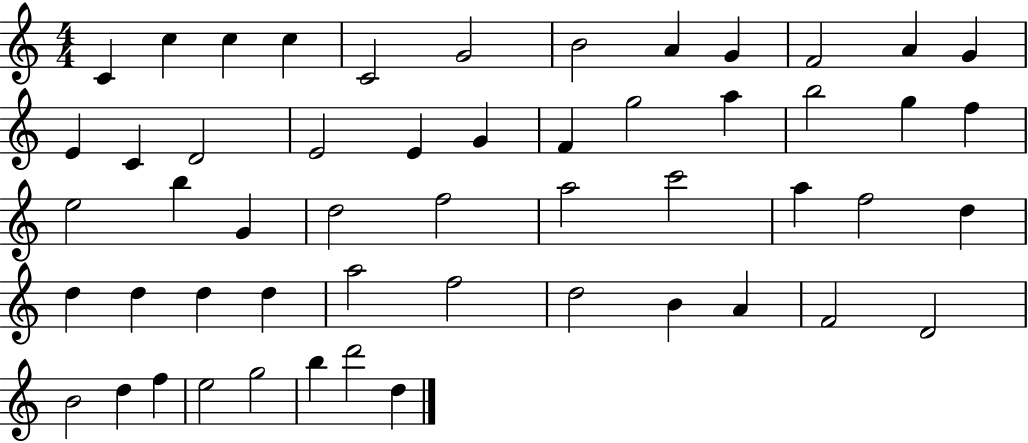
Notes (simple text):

C4/q C5/q C5/q C5/q C4/h G4/h B4/h A4/q G4/q F4/h A4/q G4/q E4/q C4/q D4/h E4/h E4/q G4/q F4/q G5/h A5/q B5/h G5/q F5/q E5/h B5/q G4/q D5/h F5/h A5/h C6/h A5/q F5/h D5/q D5/q D5/q D5/q D5/q A5/h F5/h D5/h B4/q A4/q F4/h D4/h B4/h D5/q F5/q E5/h G5/h B5/q D6/h D5/q